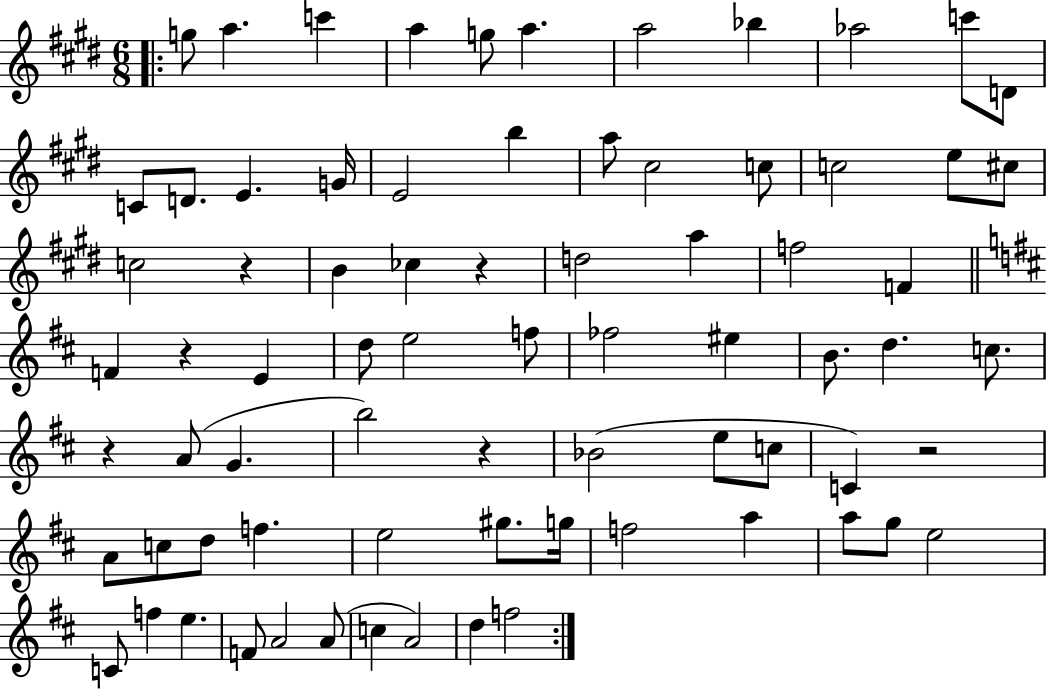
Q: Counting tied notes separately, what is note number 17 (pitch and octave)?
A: B5